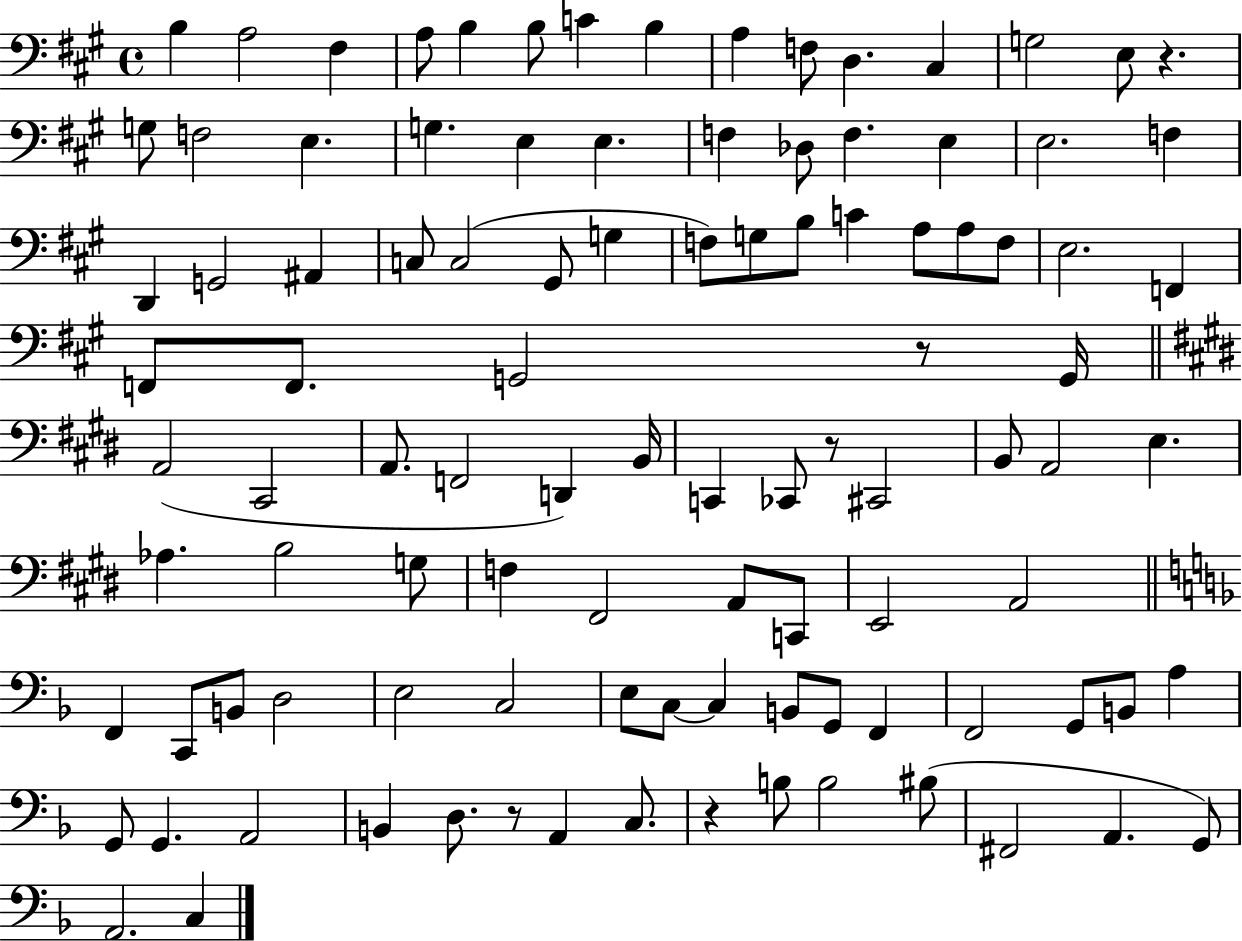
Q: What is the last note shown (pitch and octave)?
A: C3